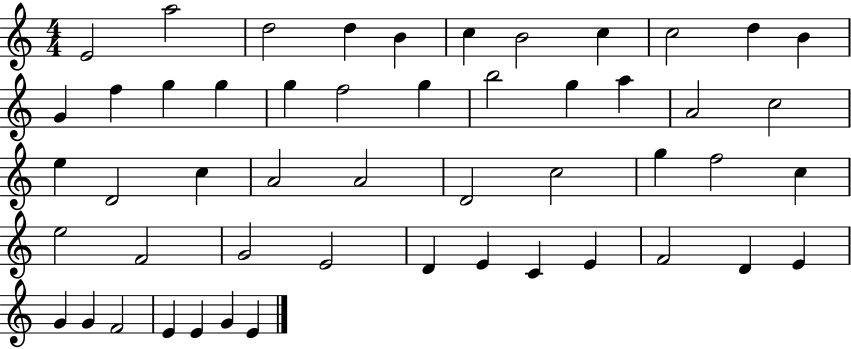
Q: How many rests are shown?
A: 0